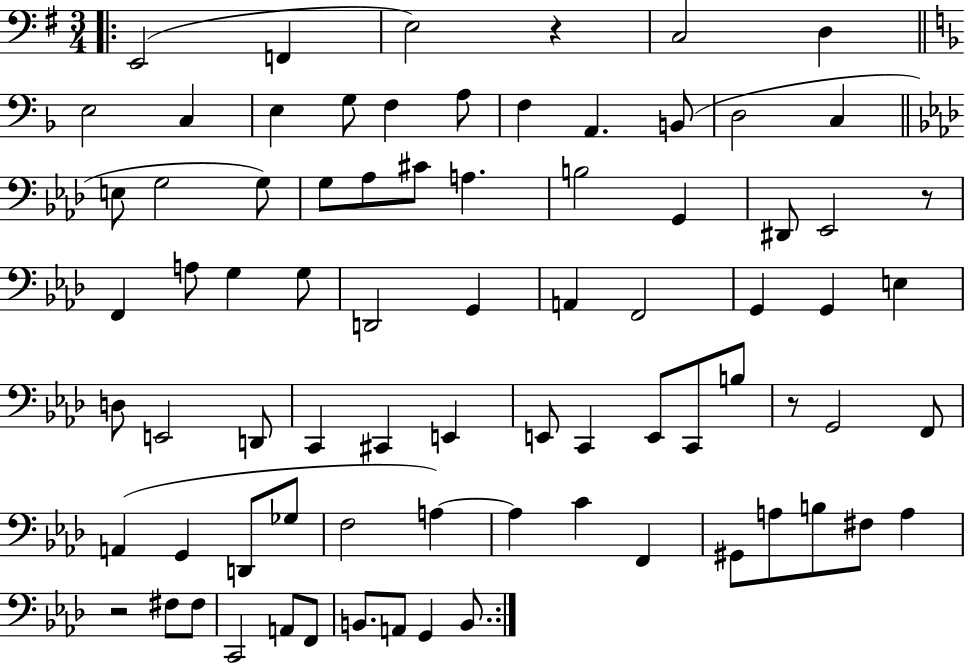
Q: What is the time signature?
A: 3/4